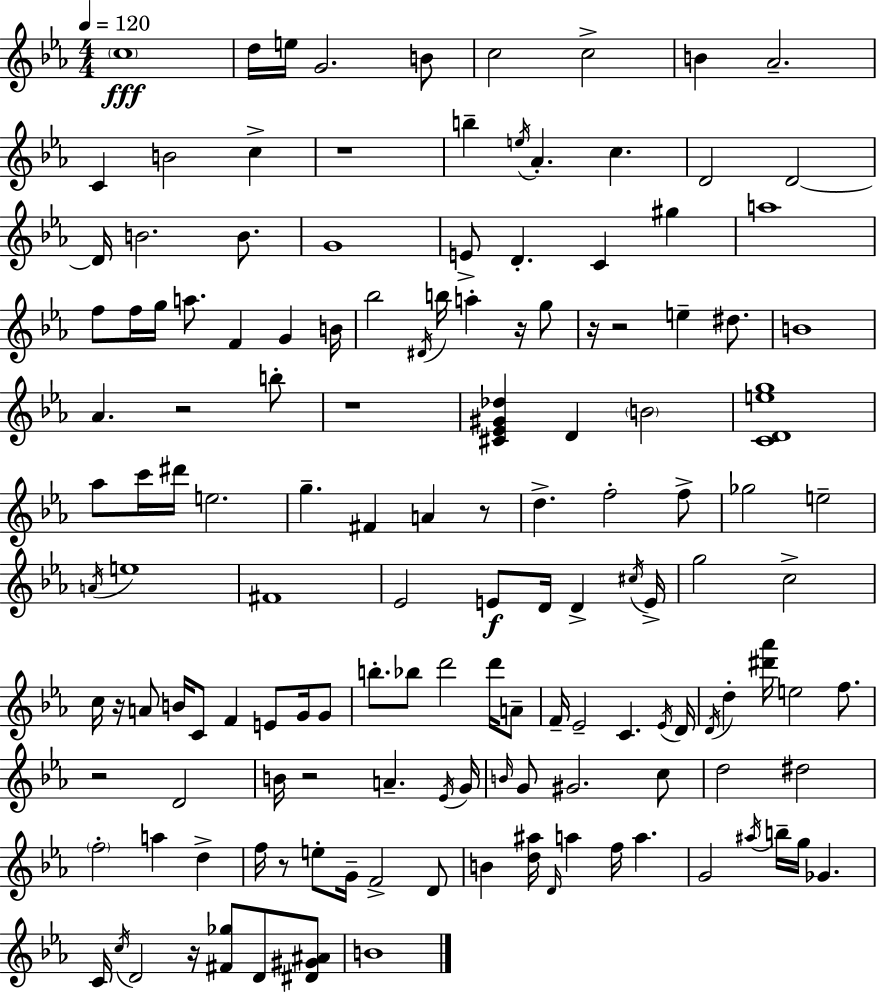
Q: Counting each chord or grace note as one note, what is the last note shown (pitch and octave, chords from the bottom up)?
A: B4